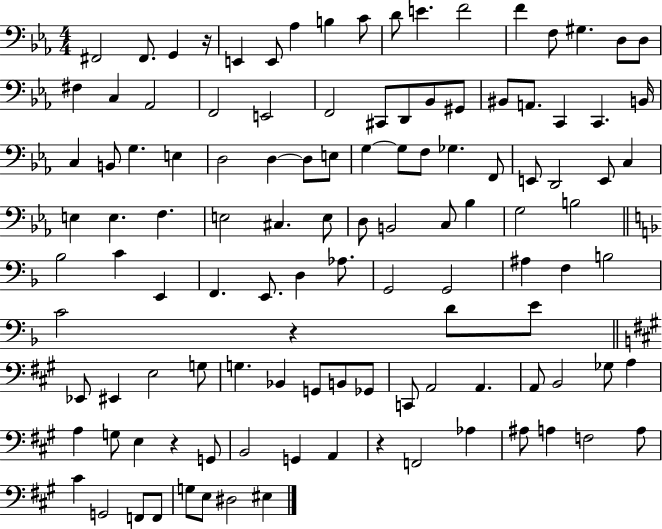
F#2/h F#2/e. G2/q R/s E2/q E2/e Ab3/q B3/q C4/e D4/e E4/q. F4/h F4/q F3/e G#3/q. D3/e D3/e F#3/q C3/q Ab2/h F2/h E2/h F2/h C#2/e D2/e Bb2/e G#2/e B#2/e A2/e. C2/q C2/q. B2/s C3/q B2/e G3/q. E3/q D3/h D3/q D3/e E3/e G3/q G3/e F3/e Gb3/q. F2/e E2/e D2/h E2/e C3/q E3/q E3/q. F3/q. E3/h C#3/q. E3/e D3/e B2/h C3/e Bb3/q G3/h B3/h Bb3/h C4/q E2/q F2/q. E2/e. D3/q Ab3/e. G2/h G2/h A#3/q F3/q B3/h C4/h R/q D4/e E4/e Eb2/e E#2/q E3/h G3/e G3/q. Bb2/q G2/e B2/e Gb2/e C2/e A2/h A2/q. A2/e B2/h Gb3/e A3/q A3/q G3/e E3/q R/q G2/e B2/h G2/q A2/q R/q F2/h Ab3/q A#3/e A3/q F3/h A3/e C#4/q G2/h F2/e F2/e G3/e E3/e D#3/h E#3/q